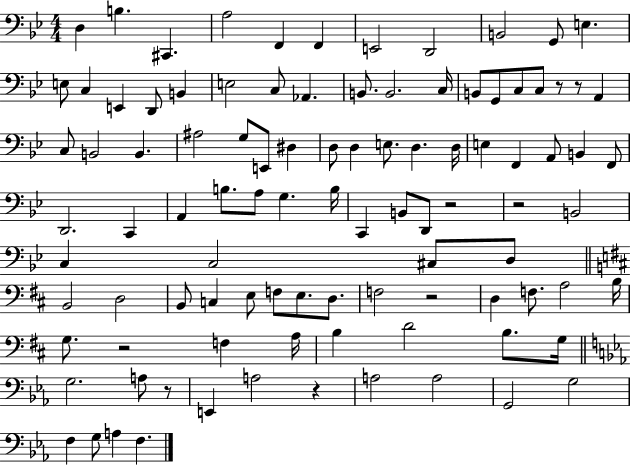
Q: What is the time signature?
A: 4/4